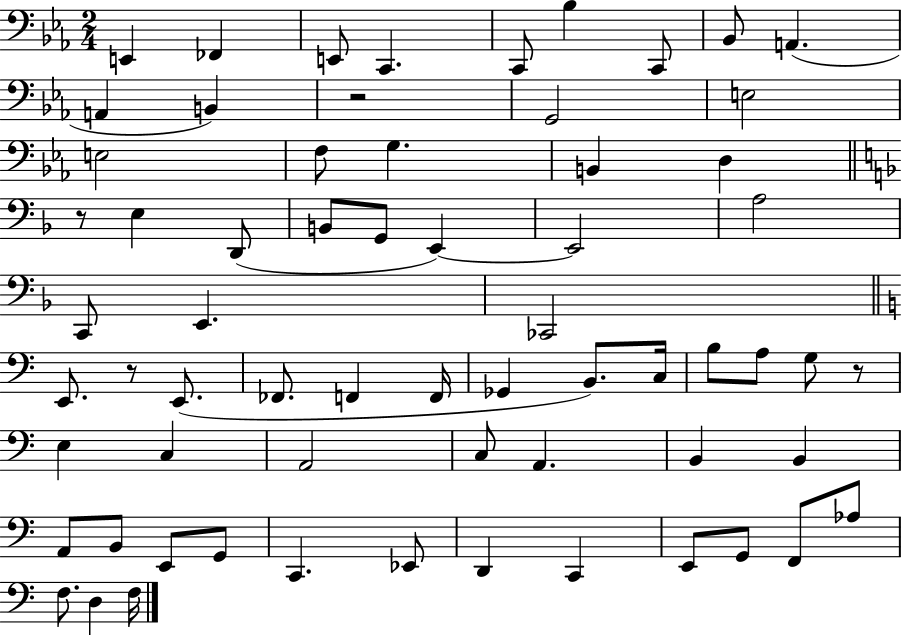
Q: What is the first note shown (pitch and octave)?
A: E2